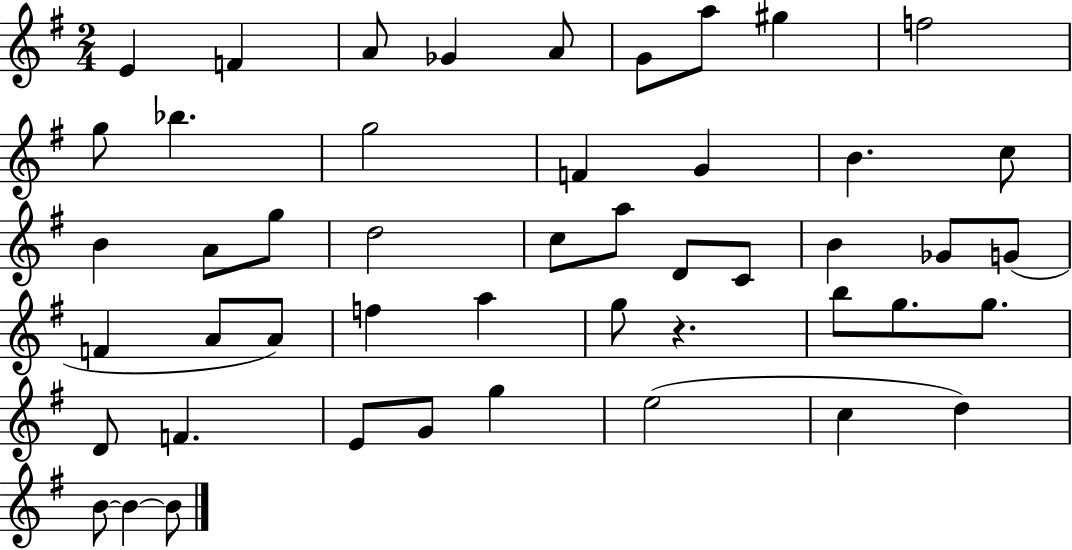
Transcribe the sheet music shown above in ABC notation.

X:1
T:
M:2/4
L:1/8
K:G
E2 =F2 | A _G2 A | G a ^g2 | =f4 |
g _b3 | g4 | =F2 G2 | B3 c |
B2 A g | d4 | c a D C | B2 _G (=G |
=F2 A A) | =f2 a2 | g z3 | b g3/2 g3/2 |
D =F3 | E G g2 | (e4 | c2 d2) |
B- B2- B |]